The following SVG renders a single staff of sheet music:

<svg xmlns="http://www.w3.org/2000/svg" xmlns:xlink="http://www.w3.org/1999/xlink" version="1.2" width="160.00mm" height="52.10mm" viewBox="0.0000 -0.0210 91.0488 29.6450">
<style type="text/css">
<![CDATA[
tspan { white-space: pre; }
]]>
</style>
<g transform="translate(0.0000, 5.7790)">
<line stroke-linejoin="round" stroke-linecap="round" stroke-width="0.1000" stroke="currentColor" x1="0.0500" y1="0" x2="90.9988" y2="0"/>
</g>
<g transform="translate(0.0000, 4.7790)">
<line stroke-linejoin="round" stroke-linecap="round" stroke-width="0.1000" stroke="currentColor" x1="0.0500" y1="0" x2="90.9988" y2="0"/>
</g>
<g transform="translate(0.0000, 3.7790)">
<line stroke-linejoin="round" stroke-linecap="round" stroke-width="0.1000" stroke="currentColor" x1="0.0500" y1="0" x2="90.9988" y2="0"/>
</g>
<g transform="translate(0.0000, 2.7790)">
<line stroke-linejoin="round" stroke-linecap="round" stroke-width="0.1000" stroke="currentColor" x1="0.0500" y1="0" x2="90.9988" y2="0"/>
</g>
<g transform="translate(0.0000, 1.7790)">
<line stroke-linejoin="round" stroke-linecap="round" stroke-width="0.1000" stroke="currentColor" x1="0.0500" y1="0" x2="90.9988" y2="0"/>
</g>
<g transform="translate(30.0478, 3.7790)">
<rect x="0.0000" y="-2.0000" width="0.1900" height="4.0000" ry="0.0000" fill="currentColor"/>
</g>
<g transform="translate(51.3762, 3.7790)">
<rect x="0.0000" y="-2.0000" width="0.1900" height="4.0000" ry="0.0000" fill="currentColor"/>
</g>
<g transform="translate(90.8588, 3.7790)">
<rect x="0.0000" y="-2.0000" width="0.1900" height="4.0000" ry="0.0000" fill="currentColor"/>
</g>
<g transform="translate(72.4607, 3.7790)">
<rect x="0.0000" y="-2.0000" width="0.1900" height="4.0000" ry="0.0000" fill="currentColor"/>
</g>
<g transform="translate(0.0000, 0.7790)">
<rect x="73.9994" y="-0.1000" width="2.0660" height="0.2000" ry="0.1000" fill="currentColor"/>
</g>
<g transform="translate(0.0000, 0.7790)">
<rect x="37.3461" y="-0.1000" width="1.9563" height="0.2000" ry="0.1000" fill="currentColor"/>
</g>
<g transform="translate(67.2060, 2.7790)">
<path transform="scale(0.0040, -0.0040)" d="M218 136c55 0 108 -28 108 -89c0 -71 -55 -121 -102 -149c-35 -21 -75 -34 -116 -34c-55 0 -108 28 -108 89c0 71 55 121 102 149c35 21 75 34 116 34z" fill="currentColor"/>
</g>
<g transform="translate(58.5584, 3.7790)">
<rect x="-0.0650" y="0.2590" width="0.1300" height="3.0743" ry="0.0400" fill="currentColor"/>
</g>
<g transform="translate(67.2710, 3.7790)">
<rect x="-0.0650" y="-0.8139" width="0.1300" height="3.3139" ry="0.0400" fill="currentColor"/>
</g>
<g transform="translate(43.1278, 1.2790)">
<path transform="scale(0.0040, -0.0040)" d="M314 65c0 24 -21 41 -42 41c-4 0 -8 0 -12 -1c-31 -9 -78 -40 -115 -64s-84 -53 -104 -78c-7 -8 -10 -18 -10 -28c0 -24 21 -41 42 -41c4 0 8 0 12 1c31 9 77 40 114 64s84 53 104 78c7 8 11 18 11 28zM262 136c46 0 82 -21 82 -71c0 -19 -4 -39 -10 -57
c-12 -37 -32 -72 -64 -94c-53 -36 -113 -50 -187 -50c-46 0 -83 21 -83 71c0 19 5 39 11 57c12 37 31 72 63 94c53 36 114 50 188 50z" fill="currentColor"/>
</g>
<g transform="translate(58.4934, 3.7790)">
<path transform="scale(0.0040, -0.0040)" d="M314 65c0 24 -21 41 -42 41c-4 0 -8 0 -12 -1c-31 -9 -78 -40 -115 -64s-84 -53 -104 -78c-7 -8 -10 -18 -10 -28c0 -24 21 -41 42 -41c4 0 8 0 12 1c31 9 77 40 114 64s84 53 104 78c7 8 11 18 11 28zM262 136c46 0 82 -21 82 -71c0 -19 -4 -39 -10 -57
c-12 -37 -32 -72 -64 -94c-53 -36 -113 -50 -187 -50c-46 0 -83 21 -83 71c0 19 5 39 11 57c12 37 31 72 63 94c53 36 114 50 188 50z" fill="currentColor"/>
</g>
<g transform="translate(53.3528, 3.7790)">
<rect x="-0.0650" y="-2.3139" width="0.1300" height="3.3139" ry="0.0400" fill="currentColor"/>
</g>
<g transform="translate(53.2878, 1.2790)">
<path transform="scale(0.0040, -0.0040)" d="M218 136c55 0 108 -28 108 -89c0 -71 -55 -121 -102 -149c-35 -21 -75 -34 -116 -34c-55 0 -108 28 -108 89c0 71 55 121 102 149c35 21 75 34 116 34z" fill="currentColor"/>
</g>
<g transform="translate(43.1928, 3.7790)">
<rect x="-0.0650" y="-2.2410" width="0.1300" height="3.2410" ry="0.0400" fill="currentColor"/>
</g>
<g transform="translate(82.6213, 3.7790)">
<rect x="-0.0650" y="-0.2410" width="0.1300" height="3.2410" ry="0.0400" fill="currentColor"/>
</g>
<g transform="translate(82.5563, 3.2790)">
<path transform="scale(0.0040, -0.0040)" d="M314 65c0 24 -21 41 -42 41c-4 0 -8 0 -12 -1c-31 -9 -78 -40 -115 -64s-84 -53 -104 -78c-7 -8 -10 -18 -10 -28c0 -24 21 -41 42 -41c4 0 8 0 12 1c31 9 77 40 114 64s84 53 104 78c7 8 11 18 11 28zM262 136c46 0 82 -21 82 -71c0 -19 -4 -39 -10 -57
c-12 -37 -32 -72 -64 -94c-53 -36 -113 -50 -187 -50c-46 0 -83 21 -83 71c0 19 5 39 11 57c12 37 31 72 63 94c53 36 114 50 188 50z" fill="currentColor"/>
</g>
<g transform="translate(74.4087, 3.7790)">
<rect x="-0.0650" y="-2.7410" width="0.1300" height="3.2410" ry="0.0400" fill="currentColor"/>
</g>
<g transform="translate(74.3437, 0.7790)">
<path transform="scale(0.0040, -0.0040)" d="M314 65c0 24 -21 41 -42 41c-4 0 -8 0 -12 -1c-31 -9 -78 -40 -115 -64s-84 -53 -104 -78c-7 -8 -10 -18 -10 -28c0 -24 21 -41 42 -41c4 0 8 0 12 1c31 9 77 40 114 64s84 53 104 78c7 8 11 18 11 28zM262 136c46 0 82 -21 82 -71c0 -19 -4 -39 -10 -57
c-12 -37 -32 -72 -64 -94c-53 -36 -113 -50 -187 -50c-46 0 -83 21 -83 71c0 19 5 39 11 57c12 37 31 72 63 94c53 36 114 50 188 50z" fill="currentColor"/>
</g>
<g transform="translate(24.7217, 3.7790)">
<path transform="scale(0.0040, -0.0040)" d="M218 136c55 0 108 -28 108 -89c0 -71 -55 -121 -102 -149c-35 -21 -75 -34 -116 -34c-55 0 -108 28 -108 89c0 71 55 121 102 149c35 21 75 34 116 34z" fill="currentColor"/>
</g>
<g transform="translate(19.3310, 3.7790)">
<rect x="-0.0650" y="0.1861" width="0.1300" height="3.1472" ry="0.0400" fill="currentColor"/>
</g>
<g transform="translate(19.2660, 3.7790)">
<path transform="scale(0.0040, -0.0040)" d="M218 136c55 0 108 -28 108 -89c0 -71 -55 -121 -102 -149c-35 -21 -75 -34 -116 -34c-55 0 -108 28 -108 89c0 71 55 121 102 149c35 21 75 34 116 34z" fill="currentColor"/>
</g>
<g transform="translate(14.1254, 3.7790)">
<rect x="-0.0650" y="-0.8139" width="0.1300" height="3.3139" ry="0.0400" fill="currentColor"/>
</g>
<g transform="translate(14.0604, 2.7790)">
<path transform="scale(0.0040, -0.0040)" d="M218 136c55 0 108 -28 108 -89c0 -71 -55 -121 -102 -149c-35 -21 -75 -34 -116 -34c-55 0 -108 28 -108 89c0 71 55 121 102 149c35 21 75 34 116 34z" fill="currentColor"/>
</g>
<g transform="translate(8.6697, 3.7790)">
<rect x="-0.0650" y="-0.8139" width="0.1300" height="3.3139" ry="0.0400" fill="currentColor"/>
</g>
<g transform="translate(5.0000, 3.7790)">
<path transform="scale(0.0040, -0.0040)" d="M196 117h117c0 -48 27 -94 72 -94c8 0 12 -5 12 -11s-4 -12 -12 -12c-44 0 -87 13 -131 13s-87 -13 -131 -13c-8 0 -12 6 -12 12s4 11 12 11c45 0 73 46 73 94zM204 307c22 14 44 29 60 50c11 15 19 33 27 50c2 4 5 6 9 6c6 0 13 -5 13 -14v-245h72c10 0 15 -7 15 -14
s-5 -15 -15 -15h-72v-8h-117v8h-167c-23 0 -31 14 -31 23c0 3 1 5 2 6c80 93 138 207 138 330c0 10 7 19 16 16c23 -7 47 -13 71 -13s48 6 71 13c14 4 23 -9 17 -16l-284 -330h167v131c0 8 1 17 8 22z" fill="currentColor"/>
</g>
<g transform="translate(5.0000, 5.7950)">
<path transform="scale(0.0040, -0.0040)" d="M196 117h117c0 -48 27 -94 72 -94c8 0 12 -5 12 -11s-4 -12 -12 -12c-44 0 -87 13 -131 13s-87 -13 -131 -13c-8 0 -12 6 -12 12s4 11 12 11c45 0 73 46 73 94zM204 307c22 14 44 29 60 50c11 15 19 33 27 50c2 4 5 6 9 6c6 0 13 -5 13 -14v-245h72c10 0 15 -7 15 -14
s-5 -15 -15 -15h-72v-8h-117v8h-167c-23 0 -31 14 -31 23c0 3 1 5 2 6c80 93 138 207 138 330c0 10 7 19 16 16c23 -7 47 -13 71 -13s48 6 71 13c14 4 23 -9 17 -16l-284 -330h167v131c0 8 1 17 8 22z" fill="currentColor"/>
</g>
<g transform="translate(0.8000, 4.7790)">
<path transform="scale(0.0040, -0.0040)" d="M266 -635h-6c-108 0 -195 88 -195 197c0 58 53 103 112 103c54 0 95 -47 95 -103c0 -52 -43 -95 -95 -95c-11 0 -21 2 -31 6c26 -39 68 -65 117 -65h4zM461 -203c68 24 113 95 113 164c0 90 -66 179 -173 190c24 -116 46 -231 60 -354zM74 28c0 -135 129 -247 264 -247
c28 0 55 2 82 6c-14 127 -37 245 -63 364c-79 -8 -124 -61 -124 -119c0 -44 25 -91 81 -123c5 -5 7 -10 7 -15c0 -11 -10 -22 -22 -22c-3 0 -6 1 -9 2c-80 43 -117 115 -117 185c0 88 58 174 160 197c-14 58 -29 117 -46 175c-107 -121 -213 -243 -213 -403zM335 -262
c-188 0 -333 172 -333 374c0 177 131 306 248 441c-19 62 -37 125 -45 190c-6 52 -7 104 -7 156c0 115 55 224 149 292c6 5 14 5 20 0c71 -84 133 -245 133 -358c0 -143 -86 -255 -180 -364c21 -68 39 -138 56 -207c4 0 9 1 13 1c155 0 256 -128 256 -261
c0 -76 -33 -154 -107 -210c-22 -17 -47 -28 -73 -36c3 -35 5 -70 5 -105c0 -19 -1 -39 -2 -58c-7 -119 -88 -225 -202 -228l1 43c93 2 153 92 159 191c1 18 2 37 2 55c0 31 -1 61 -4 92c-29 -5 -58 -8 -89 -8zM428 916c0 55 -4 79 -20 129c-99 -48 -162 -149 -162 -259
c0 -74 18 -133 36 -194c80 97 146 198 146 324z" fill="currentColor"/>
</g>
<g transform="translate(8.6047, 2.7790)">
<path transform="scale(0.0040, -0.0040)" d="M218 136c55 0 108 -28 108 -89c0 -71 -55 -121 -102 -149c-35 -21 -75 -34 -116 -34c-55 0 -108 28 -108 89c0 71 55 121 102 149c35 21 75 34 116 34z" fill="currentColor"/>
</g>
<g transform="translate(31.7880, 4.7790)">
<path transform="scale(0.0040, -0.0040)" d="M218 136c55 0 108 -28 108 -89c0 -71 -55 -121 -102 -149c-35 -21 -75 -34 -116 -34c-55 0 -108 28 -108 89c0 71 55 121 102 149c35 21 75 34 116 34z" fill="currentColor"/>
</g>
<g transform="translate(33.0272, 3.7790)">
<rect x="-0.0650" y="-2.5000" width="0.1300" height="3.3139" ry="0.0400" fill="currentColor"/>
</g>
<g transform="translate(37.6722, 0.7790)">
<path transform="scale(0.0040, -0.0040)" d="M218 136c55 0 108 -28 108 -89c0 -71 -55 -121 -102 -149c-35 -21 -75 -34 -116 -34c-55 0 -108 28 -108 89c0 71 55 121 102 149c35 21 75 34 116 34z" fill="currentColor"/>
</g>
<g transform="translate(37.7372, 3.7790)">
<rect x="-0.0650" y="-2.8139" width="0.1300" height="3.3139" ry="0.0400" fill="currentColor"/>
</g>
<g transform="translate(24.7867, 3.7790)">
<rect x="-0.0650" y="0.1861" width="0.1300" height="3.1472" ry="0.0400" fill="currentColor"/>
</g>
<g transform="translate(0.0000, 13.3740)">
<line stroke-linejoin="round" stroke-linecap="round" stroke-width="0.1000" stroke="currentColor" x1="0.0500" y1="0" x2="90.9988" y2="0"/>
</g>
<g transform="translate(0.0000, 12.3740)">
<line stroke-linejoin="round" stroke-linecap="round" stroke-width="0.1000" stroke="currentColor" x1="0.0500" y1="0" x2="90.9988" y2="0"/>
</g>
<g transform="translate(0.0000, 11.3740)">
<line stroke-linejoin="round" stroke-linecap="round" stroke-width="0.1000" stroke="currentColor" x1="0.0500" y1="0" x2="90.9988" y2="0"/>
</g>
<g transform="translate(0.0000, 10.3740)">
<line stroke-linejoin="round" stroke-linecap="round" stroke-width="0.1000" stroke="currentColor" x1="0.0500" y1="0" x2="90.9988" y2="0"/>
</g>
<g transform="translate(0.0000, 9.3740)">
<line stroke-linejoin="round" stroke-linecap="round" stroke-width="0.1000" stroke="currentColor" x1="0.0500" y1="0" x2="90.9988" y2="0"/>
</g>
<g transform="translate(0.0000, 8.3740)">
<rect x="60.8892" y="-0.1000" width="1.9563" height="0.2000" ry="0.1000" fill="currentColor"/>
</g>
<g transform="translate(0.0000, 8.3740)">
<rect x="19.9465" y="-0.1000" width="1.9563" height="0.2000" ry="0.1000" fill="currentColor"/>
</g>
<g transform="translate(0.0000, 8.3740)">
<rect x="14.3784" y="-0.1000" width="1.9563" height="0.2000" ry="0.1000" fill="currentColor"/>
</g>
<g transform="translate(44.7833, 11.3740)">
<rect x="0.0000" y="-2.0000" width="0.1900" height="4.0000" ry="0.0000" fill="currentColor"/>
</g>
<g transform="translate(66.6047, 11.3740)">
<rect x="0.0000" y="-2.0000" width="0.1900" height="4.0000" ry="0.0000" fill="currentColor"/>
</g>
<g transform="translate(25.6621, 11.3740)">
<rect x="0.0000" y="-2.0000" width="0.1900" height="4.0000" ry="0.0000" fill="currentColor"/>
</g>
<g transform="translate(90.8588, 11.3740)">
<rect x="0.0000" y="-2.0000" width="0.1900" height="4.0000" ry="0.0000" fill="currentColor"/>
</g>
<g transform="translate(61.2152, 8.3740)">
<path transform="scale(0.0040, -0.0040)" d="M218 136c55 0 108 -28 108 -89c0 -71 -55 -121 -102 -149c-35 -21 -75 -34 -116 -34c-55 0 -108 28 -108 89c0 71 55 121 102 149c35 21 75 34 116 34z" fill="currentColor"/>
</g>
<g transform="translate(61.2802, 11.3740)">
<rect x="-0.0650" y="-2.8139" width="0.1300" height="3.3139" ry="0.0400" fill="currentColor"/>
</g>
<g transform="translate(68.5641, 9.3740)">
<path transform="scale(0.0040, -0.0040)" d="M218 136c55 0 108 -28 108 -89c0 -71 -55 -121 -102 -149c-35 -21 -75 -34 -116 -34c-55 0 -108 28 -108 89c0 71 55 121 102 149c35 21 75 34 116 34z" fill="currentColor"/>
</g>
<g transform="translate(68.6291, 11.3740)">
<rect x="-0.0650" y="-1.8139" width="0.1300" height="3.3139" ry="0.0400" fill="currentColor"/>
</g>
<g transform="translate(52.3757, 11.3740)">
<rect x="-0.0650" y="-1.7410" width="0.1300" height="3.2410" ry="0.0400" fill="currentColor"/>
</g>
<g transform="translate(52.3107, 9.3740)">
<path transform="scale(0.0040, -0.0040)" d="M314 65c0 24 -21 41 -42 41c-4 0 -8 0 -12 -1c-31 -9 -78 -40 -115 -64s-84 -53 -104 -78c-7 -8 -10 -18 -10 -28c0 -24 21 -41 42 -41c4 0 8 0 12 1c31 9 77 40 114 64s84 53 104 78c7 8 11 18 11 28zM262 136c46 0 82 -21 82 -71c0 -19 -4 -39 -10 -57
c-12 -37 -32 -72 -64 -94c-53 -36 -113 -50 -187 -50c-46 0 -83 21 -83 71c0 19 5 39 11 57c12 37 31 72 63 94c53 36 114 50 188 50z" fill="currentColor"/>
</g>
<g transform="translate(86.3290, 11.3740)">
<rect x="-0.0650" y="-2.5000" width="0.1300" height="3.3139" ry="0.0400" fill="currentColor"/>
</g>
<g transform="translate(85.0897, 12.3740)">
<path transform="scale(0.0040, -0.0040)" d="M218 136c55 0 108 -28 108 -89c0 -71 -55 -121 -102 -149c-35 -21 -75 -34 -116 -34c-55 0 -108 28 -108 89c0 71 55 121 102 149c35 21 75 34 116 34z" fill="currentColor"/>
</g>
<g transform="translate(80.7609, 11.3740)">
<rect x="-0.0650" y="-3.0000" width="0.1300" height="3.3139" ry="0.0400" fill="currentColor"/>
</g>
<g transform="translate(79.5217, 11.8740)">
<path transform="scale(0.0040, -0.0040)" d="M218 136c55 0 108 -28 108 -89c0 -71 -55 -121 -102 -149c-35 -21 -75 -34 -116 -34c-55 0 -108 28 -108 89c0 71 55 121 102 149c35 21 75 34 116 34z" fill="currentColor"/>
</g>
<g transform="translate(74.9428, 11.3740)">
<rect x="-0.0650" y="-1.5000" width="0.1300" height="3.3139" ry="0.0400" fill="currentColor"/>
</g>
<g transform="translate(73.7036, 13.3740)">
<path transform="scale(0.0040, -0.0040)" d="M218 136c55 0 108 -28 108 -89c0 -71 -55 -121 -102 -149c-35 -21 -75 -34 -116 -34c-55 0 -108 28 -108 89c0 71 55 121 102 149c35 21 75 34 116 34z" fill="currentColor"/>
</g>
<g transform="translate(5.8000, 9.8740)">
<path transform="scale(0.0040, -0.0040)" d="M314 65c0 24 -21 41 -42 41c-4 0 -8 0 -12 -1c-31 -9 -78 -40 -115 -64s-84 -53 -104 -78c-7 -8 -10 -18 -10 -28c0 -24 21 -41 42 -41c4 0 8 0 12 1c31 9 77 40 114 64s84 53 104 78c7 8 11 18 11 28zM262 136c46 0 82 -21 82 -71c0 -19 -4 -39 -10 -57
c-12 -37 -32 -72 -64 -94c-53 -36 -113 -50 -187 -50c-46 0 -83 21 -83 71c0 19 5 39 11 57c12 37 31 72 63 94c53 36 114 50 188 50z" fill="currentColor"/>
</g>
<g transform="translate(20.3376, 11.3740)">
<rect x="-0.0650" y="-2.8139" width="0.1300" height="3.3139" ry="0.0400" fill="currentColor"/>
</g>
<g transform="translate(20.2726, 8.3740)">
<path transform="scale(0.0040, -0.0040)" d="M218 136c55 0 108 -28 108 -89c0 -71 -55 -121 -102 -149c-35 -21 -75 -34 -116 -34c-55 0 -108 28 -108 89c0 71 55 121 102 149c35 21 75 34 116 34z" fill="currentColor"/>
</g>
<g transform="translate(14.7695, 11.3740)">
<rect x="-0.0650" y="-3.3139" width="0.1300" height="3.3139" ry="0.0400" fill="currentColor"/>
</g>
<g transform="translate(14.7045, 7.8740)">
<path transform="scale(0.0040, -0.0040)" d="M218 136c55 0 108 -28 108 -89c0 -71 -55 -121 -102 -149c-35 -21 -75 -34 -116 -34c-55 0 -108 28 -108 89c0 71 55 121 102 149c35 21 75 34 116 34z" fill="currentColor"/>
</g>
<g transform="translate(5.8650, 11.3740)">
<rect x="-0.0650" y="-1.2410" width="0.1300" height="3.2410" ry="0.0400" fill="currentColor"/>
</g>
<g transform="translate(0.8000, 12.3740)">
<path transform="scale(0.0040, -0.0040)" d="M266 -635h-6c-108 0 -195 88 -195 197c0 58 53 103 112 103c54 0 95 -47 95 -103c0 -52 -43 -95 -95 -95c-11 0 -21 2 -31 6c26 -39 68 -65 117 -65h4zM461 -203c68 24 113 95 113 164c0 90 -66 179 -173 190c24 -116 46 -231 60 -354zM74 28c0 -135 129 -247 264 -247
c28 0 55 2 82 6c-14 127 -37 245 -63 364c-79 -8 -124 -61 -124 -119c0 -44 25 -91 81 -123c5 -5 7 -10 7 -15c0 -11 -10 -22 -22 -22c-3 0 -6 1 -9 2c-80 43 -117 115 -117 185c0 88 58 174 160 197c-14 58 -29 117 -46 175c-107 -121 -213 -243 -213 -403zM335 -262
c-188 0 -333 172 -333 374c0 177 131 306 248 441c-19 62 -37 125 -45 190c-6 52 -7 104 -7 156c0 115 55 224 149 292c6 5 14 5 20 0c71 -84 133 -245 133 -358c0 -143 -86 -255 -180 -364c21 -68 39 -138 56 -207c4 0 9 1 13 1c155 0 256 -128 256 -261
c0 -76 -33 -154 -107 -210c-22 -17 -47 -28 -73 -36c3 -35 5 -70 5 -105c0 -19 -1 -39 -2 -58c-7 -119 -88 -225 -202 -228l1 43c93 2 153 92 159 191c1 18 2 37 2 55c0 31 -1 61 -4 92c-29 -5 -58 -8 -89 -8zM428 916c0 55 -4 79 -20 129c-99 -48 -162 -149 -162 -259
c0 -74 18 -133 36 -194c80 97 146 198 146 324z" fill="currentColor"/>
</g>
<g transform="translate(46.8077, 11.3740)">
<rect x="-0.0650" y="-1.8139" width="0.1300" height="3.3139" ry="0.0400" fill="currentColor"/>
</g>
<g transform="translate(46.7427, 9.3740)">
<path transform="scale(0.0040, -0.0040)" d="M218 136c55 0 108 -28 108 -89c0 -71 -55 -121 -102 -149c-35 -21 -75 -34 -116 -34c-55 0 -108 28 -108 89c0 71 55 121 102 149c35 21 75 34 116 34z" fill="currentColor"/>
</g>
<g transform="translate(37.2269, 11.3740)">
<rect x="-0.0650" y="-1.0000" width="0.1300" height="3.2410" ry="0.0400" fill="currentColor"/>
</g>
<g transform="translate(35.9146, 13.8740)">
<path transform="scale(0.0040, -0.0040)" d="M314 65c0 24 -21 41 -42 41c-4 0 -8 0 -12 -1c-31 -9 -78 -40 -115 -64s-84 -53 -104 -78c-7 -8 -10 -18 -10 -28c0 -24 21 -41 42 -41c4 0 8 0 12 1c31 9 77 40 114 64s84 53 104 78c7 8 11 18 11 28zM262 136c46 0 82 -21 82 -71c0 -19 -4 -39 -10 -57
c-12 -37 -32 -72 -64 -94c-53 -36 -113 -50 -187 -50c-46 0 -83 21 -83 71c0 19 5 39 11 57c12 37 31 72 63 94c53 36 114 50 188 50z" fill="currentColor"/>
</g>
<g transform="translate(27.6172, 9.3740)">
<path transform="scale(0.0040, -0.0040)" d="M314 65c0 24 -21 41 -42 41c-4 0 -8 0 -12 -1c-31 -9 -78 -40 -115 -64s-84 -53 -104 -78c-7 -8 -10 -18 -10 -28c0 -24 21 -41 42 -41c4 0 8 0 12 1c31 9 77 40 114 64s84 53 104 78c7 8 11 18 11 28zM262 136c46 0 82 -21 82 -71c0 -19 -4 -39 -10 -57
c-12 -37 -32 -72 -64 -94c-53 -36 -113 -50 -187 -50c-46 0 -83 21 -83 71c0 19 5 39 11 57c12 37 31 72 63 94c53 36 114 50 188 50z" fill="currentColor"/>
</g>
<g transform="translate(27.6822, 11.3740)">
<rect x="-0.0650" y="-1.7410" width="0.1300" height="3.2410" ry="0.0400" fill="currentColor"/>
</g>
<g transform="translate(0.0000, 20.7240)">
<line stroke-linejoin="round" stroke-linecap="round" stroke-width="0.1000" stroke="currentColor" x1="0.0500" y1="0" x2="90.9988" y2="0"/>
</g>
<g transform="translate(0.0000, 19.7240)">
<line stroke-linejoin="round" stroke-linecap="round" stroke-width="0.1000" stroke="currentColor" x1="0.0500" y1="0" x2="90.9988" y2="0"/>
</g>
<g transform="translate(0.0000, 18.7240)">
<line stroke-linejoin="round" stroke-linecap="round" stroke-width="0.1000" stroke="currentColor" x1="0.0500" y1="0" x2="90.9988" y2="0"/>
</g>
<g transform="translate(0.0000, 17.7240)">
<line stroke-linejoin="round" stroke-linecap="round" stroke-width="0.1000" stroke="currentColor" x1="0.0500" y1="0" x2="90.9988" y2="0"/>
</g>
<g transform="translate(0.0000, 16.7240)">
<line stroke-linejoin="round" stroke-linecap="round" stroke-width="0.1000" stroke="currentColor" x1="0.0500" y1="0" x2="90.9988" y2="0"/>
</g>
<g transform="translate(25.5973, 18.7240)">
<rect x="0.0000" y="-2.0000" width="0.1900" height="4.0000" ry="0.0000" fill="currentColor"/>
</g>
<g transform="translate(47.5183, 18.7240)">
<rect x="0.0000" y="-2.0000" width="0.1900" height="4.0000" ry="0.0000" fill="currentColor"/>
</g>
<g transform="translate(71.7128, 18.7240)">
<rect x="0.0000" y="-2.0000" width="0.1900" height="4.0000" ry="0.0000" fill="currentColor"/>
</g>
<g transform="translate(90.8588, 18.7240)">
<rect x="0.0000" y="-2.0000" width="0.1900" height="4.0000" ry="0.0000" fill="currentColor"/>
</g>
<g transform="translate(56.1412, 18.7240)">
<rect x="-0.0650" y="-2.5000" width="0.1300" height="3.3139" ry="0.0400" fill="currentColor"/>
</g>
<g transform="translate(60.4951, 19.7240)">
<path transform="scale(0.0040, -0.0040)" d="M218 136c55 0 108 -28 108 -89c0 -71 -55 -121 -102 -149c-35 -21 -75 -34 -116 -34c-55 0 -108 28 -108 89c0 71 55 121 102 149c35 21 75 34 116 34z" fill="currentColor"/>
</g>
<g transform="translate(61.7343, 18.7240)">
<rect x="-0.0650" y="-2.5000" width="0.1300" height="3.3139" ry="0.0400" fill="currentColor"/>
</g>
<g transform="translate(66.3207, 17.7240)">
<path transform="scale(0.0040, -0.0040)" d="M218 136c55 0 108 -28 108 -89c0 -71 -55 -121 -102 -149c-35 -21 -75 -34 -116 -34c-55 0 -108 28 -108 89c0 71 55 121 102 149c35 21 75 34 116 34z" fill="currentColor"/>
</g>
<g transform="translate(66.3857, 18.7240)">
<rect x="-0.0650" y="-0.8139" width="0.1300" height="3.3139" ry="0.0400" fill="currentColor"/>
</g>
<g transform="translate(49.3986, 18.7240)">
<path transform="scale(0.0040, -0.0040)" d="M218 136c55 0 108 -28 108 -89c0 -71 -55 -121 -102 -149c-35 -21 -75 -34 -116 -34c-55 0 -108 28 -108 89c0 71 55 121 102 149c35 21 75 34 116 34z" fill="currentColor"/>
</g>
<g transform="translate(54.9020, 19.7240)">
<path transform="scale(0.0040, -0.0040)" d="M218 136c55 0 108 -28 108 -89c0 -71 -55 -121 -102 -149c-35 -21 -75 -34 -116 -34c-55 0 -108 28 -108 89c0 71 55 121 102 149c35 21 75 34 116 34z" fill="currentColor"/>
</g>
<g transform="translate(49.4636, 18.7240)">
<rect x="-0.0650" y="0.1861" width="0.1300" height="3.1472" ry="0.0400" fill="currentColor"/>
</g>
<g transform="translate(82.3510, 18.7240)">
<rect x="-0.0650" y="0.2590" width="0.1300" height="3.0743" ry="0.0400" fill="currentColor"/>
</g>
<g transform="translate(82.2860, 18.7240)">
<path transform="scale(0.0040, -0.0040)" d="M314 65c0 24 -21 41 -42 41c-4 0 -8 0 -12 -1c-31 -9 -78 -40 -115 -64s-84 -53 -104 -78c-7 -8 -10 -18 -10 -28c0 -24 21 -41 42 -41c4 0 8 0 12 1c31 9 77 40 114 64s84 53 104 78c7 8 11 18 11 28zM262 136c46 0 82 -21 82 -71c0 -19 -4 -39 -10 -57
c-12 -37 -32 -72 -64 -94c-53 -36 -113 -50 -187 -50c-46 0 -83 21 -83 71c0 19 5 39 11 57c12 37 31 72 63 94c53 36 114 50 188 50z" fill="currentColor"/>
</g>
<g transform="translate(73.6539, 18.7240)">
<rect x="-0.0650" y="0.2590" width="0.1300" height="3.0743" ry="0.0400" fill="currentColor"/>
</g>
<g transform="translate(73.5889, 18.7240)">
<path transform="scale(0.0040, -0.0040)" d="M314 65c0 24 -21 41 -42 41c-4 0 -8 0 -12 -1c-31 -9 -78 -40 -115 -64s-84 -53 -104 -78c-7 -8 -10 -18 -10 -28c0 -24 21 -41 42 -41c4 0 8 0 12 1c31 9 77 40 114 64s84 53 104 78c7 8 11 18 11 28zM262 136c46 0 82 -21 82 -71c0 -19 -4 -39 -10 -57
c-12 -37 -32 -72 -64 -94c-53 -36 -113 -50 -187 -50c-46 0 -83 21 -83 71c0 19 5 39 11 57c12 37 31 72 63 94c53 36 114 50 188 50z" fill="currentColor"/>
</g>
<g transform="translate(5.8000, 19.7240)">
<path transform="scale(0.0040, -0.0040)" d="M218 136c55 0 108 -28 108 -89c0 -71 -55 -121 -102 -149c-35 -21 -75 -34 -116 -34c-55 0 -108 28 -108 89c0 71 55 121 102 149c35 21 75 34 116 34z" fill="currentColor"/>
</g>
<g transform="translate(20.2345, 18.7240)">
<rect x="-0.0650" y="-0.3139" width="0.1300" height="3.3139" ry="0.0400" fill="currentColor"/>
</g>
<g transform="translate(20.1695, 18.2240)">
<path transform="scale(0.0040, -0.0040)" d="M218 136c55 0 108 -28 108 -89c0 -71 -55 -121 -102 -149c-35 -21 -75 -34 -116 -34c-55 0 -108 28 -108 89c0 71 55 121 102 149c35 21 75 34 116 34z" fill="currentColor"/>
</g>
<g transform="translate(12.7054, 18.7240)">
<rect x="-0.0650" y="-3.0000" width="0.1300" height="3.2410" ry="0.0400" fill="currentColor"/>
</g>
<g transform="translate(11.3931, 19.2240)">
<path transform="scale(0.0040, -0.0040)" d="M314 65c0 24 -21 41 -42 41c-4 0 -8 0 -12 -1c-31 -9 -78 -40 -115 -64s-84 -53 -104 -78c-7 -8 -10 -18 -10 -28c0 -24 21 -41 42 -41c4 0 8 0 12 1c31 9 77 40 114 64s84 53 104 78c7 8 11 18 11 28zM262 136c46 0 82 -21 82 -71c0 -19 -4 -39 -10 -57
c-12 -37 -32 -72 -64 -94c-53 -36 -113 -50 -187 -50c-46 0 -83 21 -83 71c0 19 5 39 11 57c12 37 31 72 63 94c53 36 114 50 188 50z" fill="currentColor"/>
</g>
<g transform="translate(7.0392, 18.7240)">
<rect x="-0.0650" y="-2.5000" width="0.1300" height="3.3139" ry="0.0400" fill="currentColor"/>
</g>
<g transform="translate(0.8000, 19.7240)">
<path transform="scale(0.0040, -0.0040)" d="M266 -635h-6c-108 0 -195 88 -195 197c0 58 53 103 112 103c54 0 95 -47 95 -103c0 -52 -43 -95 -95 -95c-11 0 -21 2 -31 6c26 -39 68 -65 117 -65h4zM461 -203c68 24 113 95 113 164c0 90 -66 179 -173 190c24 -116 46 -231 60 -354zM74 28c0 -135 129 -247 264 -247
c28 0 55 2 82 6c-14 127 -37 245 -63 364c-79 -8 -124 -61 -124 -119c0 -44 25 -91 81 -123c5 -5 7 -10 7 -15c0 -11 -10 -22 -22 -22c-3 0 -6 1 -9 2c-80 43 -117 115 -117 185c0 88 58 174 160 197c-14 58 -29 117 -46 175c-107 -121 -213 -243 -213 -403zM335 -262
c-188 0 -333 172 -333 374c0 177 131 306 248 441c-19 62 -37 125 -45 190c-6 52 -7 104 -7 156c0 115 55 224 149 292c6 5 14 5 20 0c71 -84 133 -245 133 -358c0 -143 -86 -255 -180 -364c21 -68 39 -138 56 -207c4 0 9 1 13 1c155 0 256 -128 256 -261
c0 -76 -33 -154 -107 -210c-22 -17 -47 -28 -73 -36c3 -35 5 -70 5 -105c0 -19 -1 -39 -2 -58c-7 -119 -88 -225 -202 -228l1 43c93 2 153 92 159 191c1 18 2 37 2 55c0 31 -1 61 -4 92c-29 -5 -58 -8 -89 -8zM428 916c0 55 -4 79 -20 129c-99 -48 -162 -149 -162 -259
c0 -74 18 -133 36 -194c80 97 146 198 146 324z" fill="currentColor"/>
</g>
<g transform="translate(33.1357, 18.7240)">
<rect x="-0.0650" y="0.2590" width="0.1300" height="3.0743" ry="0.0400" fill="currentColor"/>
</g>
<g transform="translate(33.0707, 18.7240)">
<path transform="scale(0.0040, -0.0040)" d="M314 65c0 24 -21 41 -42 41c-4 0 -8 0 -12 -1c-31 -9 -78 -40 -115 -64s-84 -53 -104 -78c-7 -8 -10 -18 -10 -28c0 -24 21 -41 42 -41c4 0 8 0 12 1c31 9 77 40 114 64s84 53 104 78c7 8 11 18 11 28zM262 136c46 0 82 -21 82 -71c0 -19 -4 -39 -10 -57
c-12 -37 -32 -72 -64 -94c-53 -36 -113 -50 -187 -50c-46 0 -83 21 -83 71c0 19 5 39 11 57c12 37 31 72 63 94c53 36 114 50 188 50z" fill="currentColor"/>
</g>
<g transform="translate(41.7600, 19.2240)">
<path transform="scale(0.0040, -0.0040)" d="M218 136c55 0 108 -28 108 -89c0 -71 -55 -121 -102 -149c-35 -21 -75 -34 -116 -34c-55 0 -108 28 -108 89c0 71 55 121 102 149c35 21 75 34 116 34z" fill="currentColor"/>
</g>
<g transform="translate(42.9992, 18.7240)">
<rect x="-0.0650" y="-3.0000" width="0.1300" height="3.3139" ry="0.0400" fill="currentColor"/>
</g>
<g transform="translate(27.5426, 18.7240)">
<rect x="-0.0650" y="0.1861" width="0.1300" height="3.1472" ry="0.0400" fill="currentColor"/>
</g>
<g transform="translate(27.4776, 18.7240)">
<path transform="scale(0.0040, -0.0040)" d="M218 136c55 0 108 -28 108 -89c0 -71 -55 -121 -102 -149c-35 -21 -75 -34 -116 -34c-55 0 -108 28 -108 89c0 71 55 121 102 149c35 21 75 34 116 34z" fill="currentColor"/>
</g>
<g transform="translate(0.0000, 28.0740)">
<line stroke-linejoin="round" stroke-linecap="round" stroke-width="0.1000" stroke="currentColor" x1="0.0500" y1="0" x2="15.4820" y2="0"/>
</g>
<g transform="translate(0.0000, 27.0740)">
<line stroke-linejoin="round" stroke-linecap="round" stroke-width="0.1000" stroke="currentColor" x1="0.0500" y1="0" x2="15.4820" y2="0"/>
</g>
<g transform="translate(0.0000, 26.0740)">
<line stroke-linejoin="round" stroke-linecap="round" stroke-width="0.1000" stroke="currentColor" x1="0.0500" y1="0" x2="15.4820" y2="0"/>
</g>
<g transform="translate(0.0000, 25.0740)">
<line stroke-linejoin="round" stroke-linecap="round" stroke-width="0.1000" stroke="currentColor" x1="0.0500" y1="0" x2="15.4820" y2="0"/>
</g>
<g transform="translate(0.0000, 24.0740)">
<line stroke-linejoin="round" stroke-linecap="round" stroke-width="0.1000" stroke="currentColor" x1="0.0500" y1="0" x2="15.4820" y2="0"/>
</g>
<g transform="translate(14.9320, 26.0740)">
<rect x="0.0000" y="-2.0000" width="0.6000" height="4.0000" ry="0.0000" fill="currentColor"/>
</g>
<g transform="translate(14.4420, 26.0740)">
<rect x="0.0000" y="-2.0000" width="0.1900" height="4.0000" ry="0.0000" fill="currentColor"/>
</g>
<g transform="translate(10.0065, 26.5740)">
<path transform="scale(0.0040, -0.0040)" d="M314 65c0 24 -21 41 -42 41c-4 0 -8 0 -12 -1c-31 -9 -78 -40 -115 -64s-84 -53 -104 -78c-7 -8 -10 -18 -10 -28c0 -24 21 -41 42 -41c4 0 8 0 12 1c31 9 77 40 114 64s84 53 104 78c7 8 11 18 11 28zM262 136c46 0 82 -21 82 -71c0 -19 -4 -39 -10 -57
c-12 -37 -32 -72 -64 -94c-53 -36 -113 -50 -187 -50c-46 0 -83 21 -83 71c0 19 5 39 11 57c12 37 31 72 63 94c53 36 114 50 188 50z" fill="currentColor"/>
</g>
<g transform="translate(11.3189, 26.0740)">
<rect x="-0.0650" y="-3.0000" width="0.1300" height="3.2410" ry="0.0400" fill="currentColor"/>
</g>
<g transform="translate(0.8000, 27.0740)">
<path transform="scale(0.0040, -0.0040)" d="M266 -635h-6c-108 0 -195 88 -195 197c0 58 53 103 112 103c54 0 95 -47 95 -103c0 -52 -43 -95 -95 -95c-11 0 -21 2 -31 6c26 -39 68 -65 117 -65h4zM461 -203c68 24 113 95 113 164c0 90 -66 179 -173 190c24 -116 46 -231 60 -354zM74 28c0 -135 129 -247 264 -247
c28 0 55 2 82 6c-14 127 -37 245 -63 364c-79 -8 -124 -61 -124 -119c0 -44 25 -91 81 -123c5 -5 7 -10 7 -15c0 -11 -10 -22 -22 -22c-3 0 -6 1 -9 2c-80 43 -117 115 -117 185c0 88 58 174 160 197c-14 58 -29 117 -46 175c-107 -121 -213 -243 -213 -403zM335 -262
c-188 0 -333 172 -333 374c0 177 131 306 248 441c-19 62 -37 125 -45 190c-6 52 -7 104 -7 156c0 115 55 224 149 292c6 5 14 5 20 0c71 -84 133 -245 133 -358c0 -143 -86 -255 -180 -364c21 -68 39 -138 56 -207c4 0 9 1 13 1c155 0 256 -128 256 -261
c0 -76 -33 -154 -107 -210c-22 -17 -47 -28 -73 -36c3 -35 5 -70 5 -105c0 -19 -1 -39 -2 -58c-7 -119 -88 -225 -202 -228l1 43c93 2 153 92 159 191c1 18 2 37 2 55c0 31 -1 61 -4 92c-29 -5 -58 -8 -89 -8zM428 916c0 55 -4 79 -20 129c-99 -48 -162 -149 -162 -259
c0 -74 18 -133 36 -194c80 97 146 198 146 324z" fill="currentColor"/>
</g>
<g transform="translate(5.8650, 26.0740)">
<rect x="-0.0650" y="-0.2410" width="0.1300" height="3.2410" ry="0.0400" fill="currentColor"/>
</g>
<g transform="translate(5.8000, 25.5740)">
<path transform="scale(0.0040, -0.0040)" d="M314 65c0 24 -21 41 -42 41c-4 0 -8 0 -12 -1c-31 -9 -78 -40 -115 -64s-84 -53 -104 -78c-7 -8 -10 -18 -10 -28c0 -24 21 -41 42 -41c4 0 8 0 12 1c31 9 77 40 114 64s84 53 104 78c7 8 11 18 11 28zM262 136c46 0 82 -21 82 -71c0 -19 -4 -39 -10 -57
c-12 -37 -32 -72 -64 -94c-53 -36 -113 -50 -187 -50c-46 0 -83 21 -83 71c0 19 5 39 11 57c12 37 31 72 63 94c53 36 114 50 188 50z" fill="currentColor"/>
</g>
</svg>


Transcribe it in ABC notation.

X:1
T:
M:4/4
L:1/8
K:C
d2 d2 B2 B2 | G2 a2 g4 | g2 B4 d2 | a4 c4 |
e4 b2 a2 | f4 D4 | f2 f4 a2 | f2 E2 A2 G2 |
G2 A4 c2 | B2 B4 A2 | B2 G2 G2 d2 | B4 B4 |
c4 A4 |]